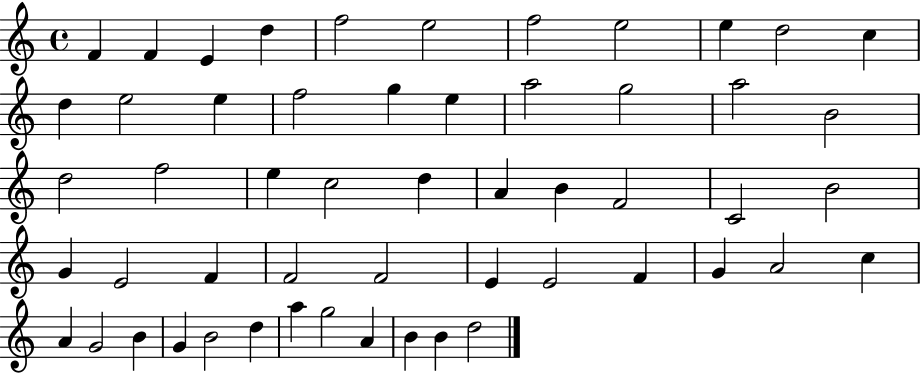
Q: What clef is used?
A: treble